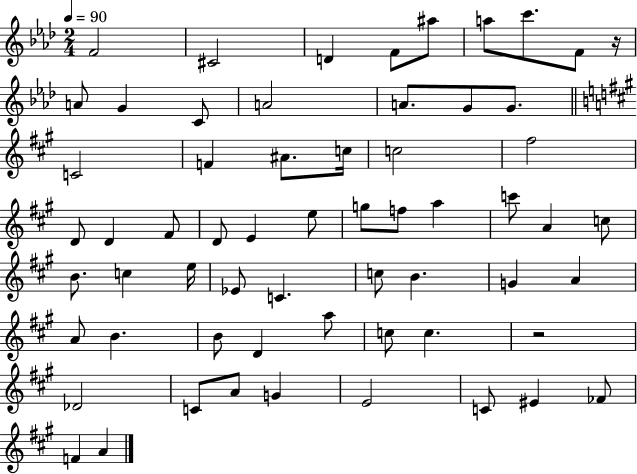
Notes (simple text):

F4/h C#4/h D4/q F4/e A#5/e A5/e C6/e. F4/e R/s A4/e G4/q C4/e A4/h A4/e. G4/e G4/e. C4/h F4/q A#4/e. C5/s C5/h F#5/h D4/e D4/q F#4/e D4/e E4/q E5/e G5/e F5/e A5/q C6/e A4/q C5/e B4/e. C5/q E5/s Eb4/e C4/q. C5/e B4/q. G4/q A4/q A4/e B4/q. B4/e D4/q A5/e C5/e C5/q. R/h Db4/h C4/e A4/e G4/q E4/h C4/e E#4/q Fb4/e F4/q A4/q